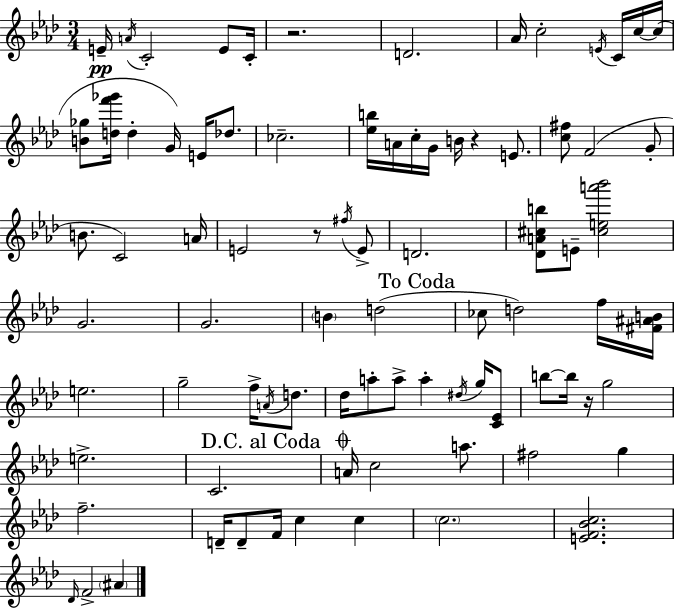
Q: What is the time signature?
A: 3/4